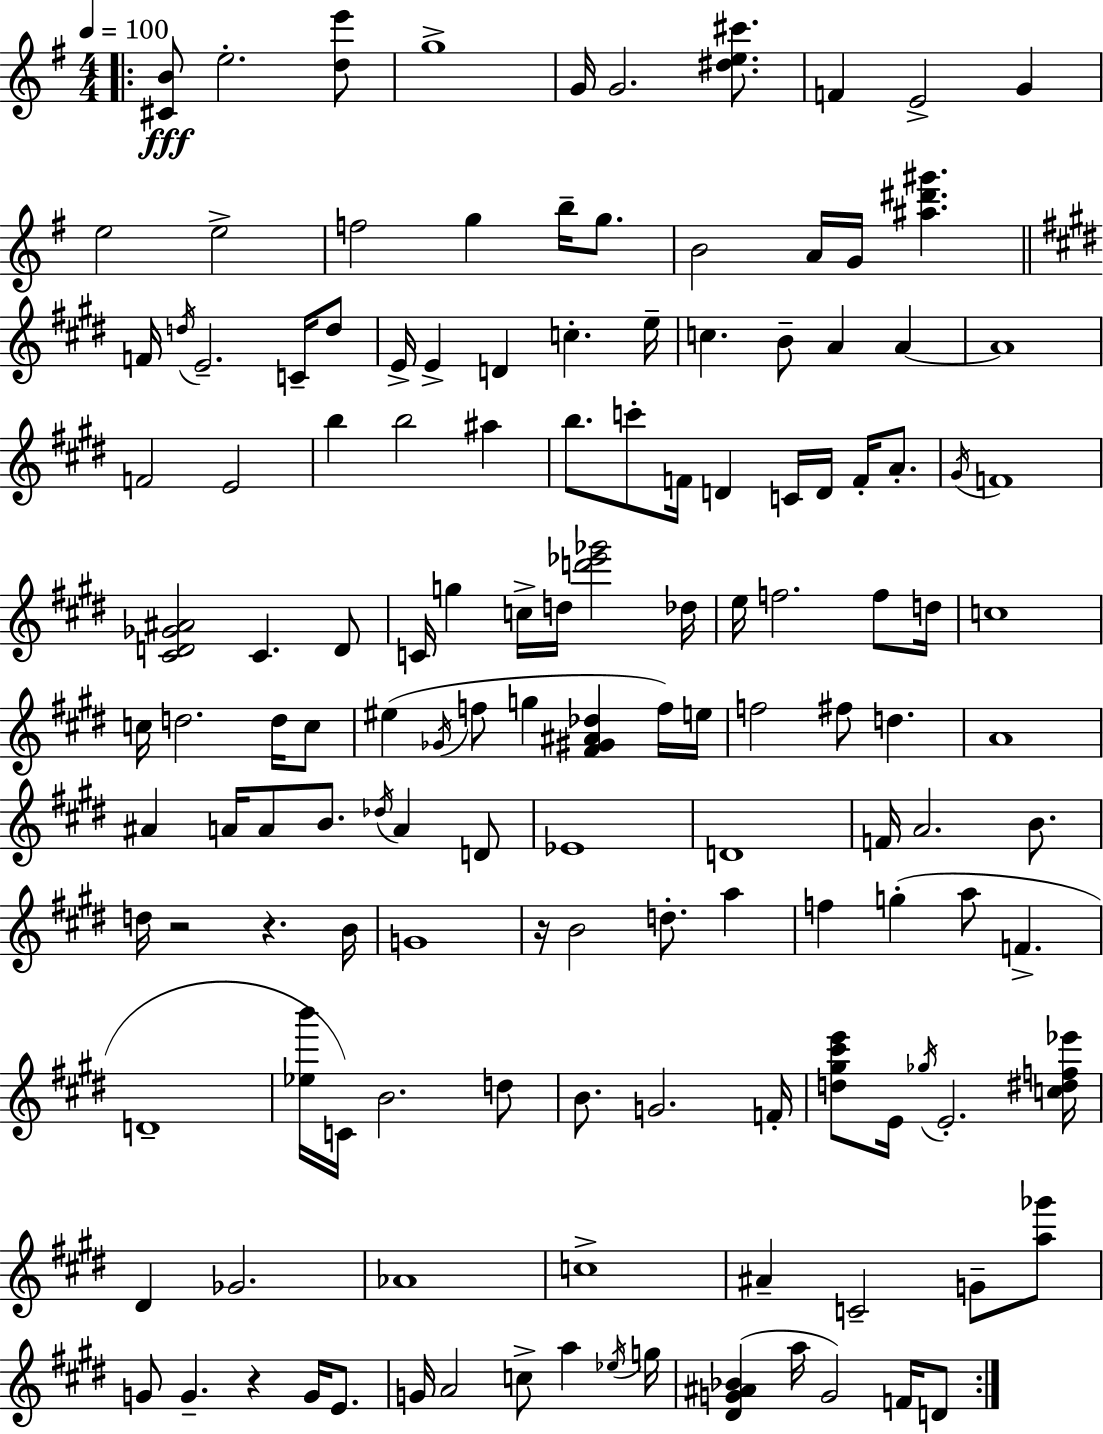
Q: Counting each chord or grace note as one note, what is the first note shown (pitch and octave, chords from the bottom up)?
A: [C#4,B4]